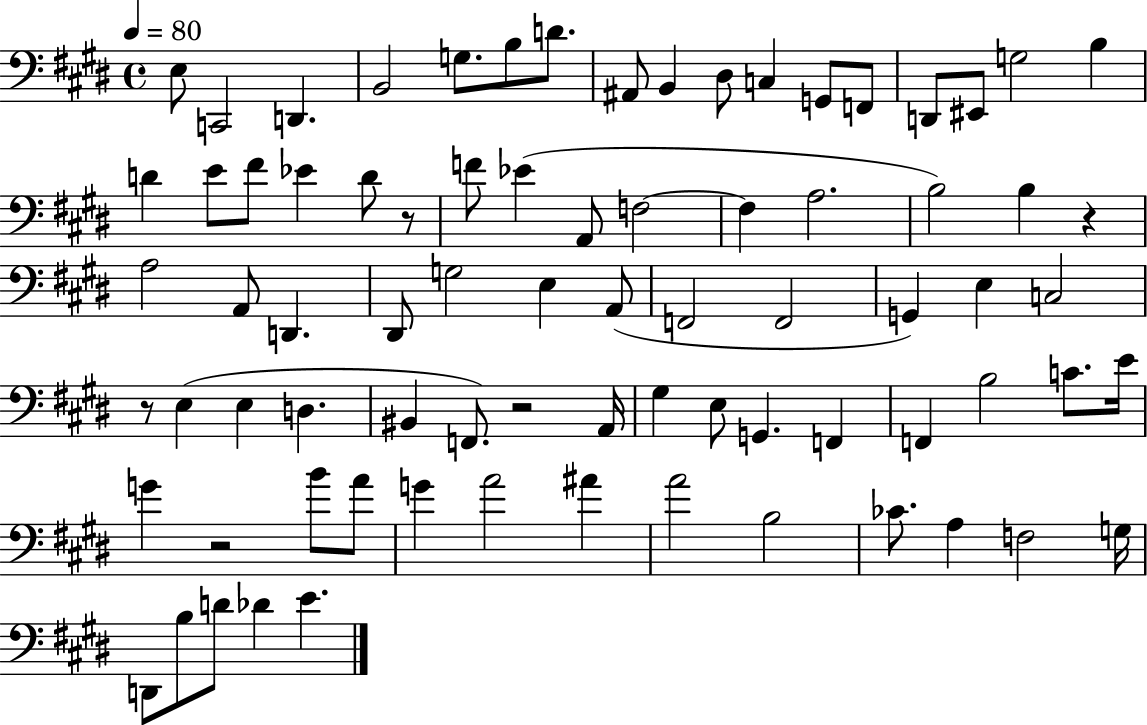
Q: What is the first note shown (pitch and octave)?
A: E3